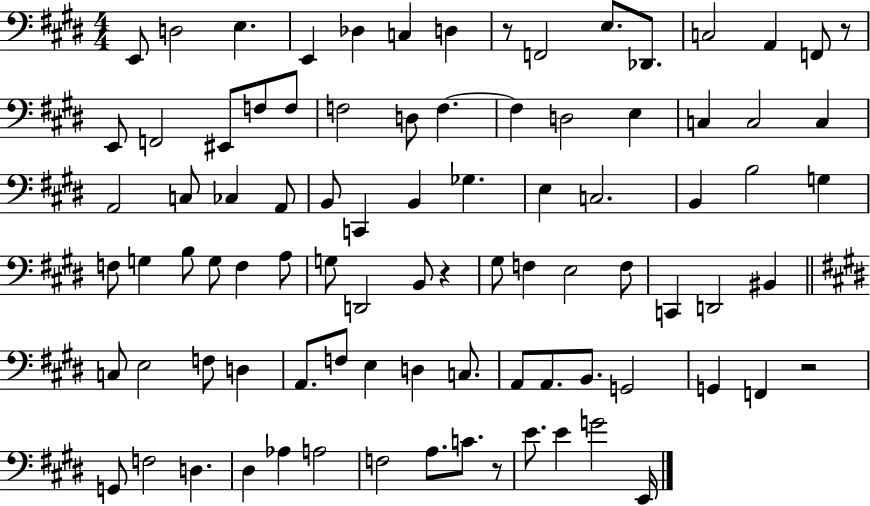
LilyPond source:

{
  \clef bass
  \numericTimeSignature
  \time 4/4
  \key e \major
  e,8 d2 e4. | e,4 des4 c4 d4 | r8 f,2 e8. des,8. | c2 a,4 f,8 r8 | \break e,8 f,2 eis,8 f8 f8 | f2 d8 f4.~ | f4 d2 e4 | c4 c2 c4 | \break a,2 c8 ces4 a,8 | b,8 c,4 b,4 ges4. | e4 c2. | b,4 b2 g4 | \break f8 g4 b8 g8 f4 a8 | g8 d,2 b,8 r4 | gis8 f4 e2 f8 | c,4 d,2 bis,4 | \break \bar "||" \break \key e \major c8 e2 f8 d4 | a,8. f8 e4 d4 c8. | a,8 a,8. b,8. g,2 | g,4 f,4 r2 | \break g,8 f2 d4. | dis4 aes4 a2 | f2 a8. c'8. r8 | e'8. e'4 g'2 e,16 | \break \bar "|."
}